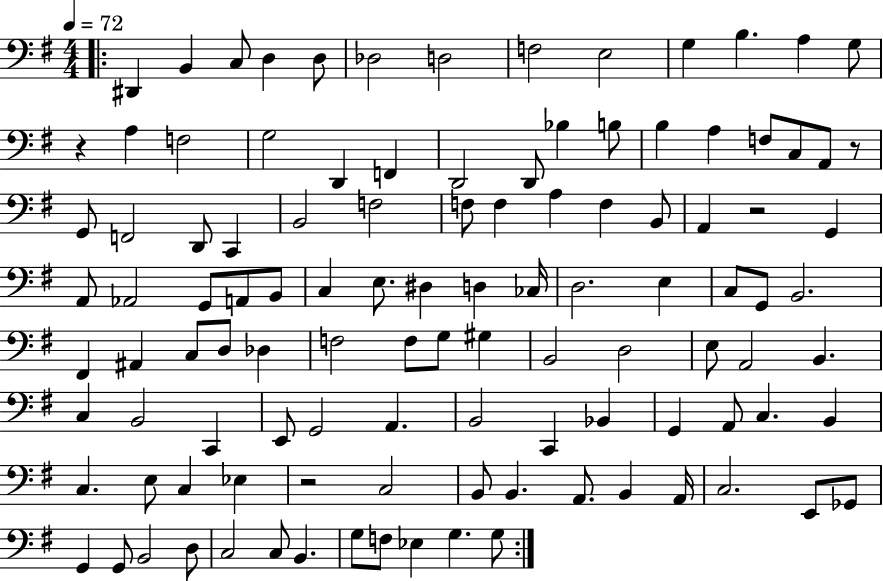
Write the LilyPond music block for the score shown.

{
  \clef bass
  \numericTimeSignature
  \time 4/4
  \key g \major
  \tempo 4 = 72
  \repeat volta 2 { \bar ".|:" dis,4 b,4 c8 d4 d8 | des2 d2 | f2 e2 | g4 b4. a4 g8 | \break r4 a4 f2 | g2 d,4 f,4 | d,2 d,8 bes4 b8 | b4 a4 f8 c8 a,8 r8 | \break g,8 f,2 d,8 c,4 | b,2 f2 | f8 f4 a4 f4 b,8 | a,4 r2 g,4 | \break a,8 aes,2 g,8 a,8 b,8 | c4 e8. dis4 d4 ces16 | d2. e4 | c8 g,8 b,2. | \break fis,4 ais,4 c8 d8 des4 | f2 f8 g8 gis4 | b,2 d2 | e8 a,2 b,4. | \break c4 b,2 c,4 | e,8 g,2 a,4. | b,2 c,4 bes,4 | g,4 a,8 c4. b,4 | \break c4. e8 c4 ees4 | r2 c2 | b,8 b,4. a,8. b,4 a,16 | c2. e,8 ges,8 | \break g,4 g,8 b,2 d8 | c2 c8 b,4. | g8 f8 ees4 g4. g8 | }
}